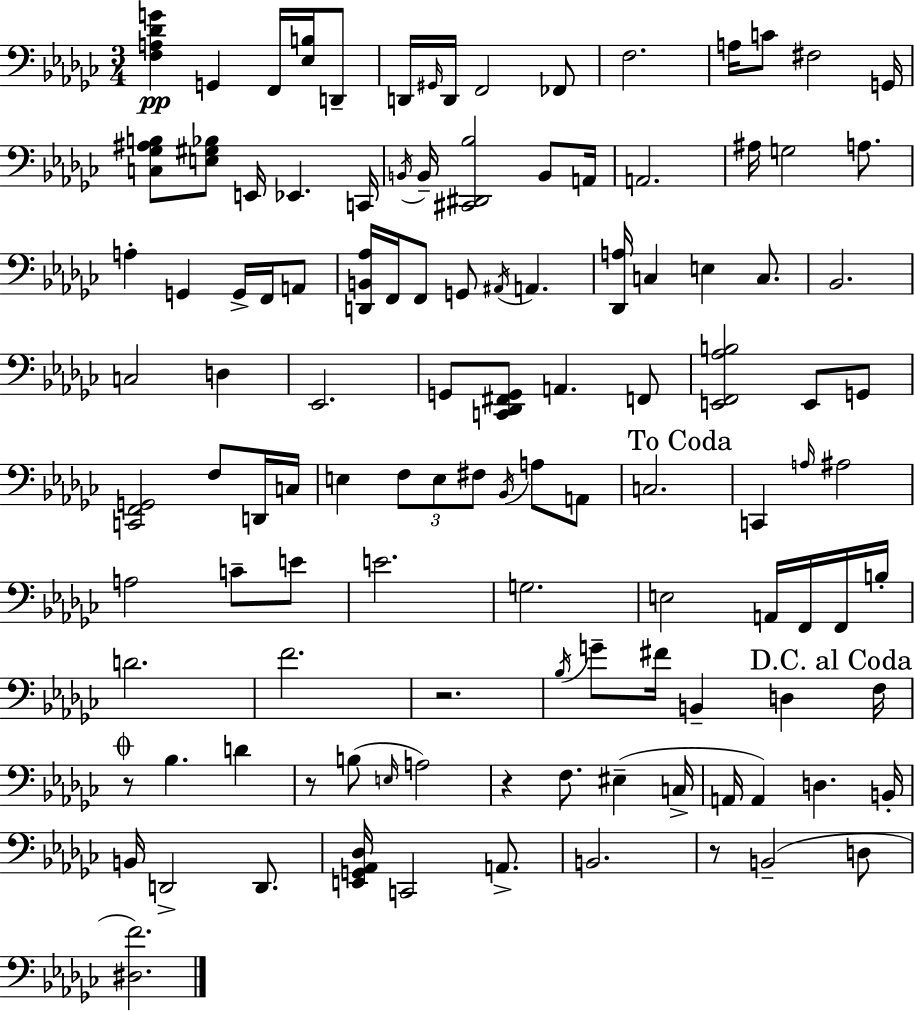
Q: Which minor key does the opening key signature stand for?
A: Eb minor